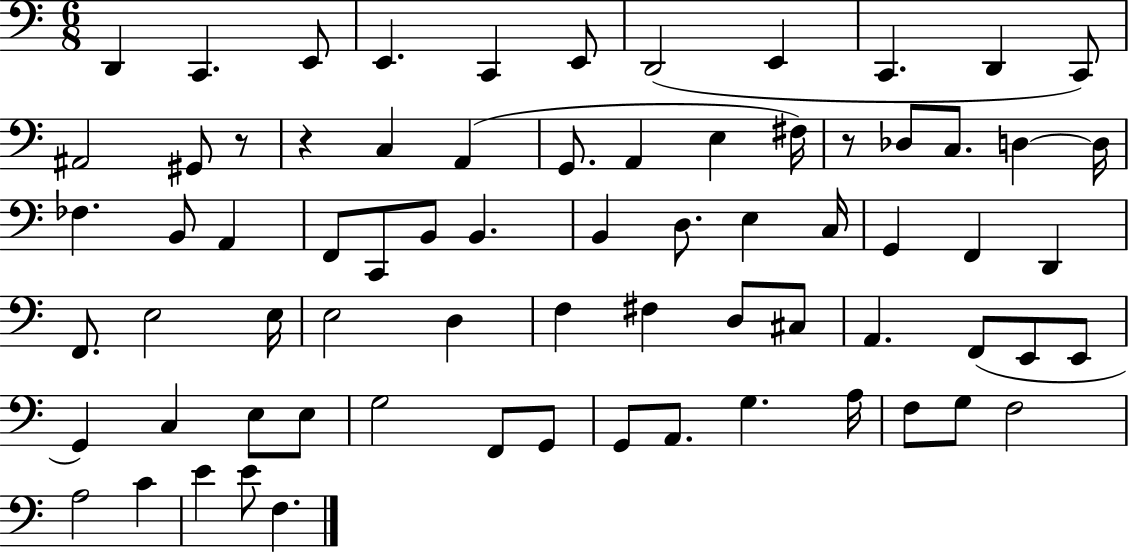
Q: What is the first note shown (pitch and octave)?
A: D2